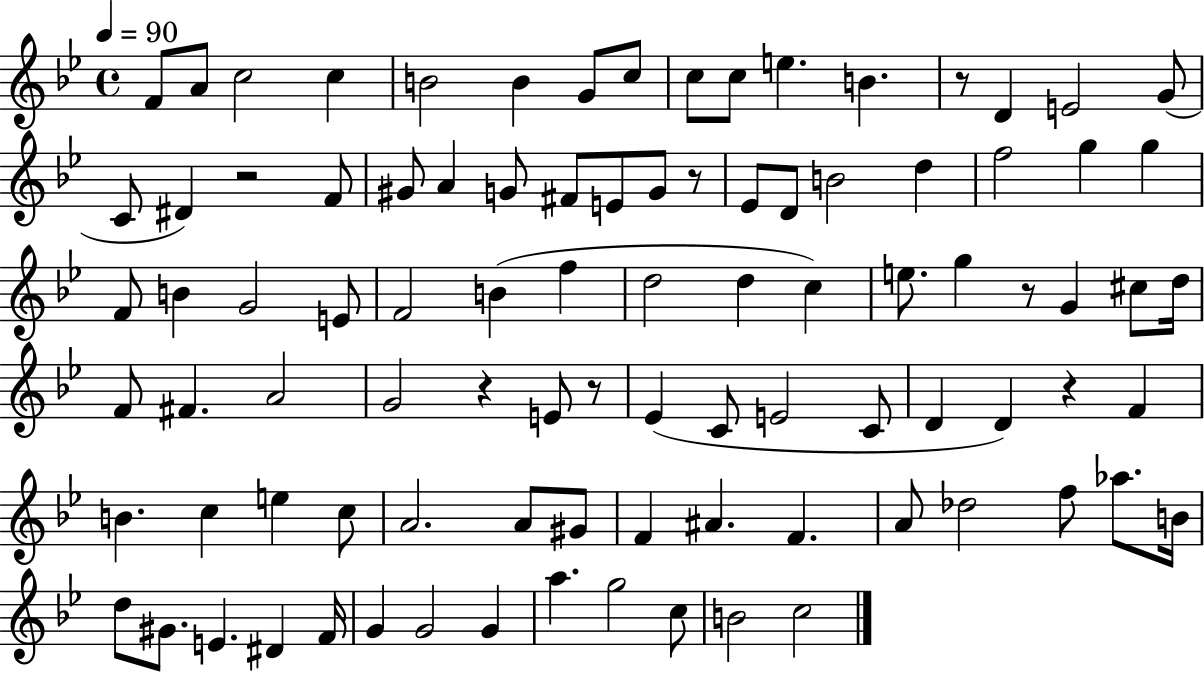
{
  \clef treble
  \time 4/4
  \defaultTimeSignature
  \key bes \major
  \tempo 4 = 90
  f'8 a'8 c''2 c''4 | b'2 b'4 g'8 c''8 | c''8 c''8 e''4. b'4. | r8 d'4 e'2 g'8( | \break c'8 dis'4) r2 f'8 | gis'8 a'4 g'8 fis'8 e'8 g'8 r8 | ees'8 d'8 b'2 d''4 | f''2 g''4 g''4 | \break f'8 b'4 g'2 e'8 | f'2 b'4( f''4 | d''2 d''4 c''4) | e''8. g''4 r8 g'4 cis''8 d''16 | \break f'8 fis'4. a'2 | g'2 r4 e'8 r8 | ees'4( c'8 e'2 c'8 | d'4 d'4) r4 f'4 | \break b'4. c''4 e''4 c''8 | a'2. a'8 gis'8 | f'4 ais'4. f'4. | a'8 des''2 f''8 aes''8. b'16 | \break d''8 gis'8. e'4. dis'4 f'16 | g'4 g'2 g'4 | a''4. g''2 c''8 | b'2 c''2 | \break \bar "|."
}